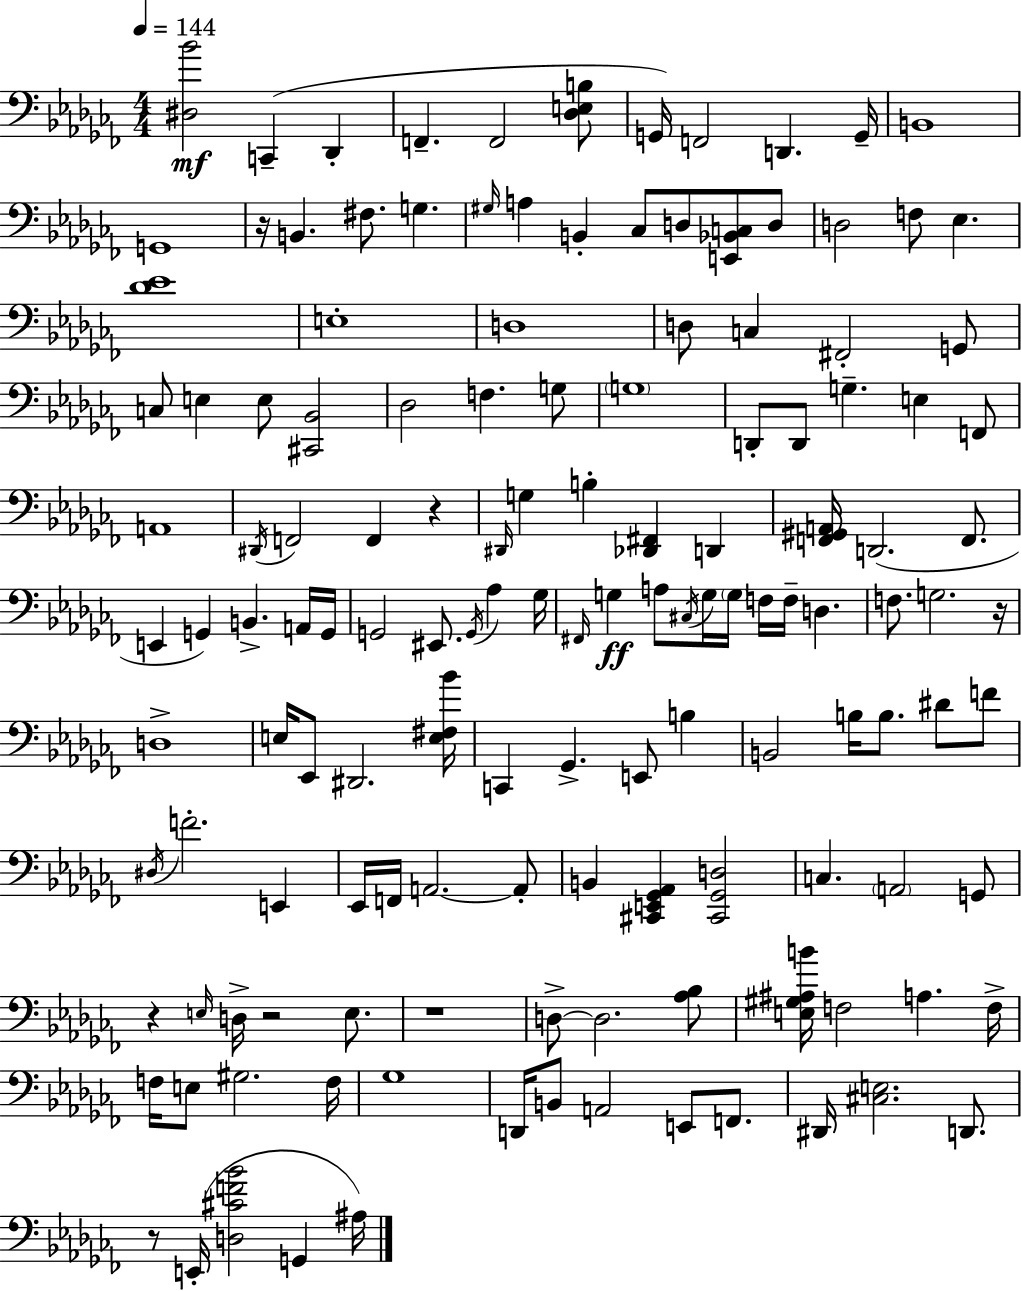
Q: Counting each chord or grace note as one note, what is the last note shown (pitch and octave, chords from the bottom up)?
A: A#3